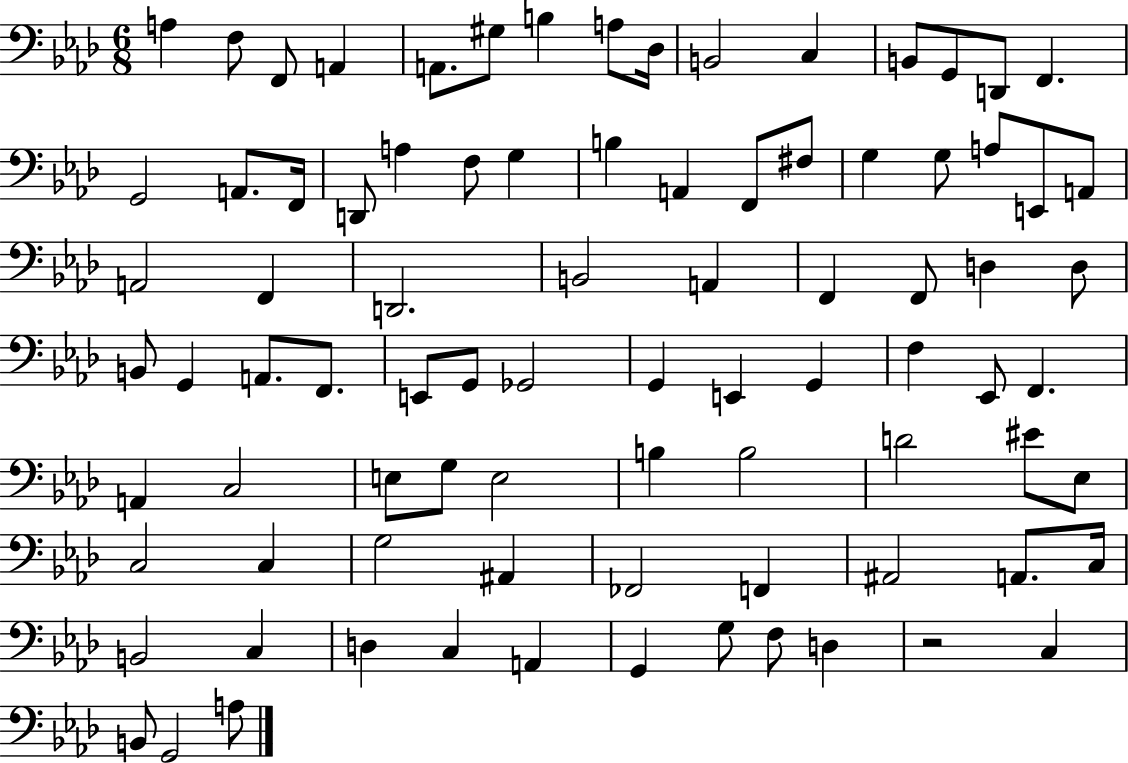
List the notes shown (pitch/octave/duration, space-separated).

A3/q F3/e F2/e A2/q A2/e. G#3/e B3/q A3/e Db3/s B2/h C3/q B2/e G2/e D2/e F2/q. G2/h A2/e. F2/s D2/e A3/q F3/e G3/q B3/q A2/q F2/e F#3/e G3/q G3/e A3/e E2/e A2/e A2/h F2/q D2/h. B2/h A2/q F2/q F2/e D3/q D3/e B2/e G2/q A2/e. F2/e. E2/e G2/e Gb2/h G2/q E2/q G2/q F3/q Eb2/e F2/q. A2/q C3/h E3/e G3/e E3/h B3/q B3/h D4/h E#4/e Eb3/e C3/h C3/q G3/h A#2/q Fb2/h F2/q A#2/h A2/e. C3/s B2/h C3/q D3/q C3/q A2/q G2/q G3/e F3/e D3/q R/h C3/q B2/e G2/h A3/e